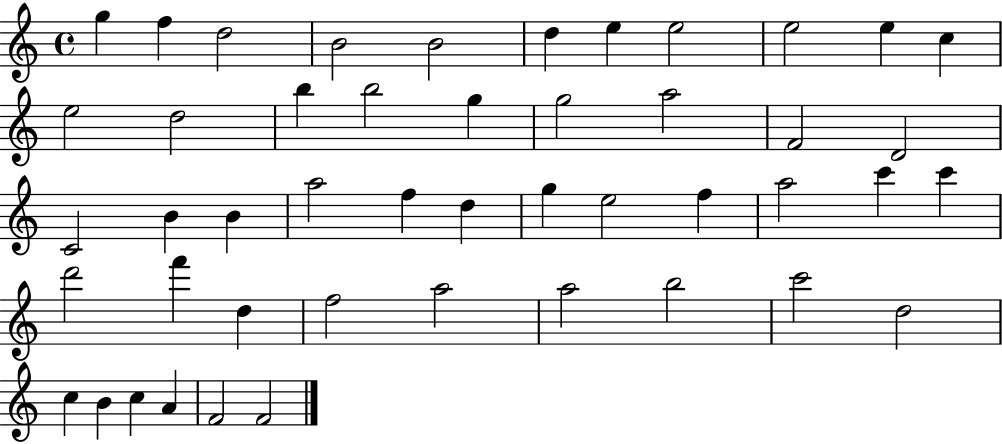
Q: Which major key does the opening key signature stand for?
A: C major